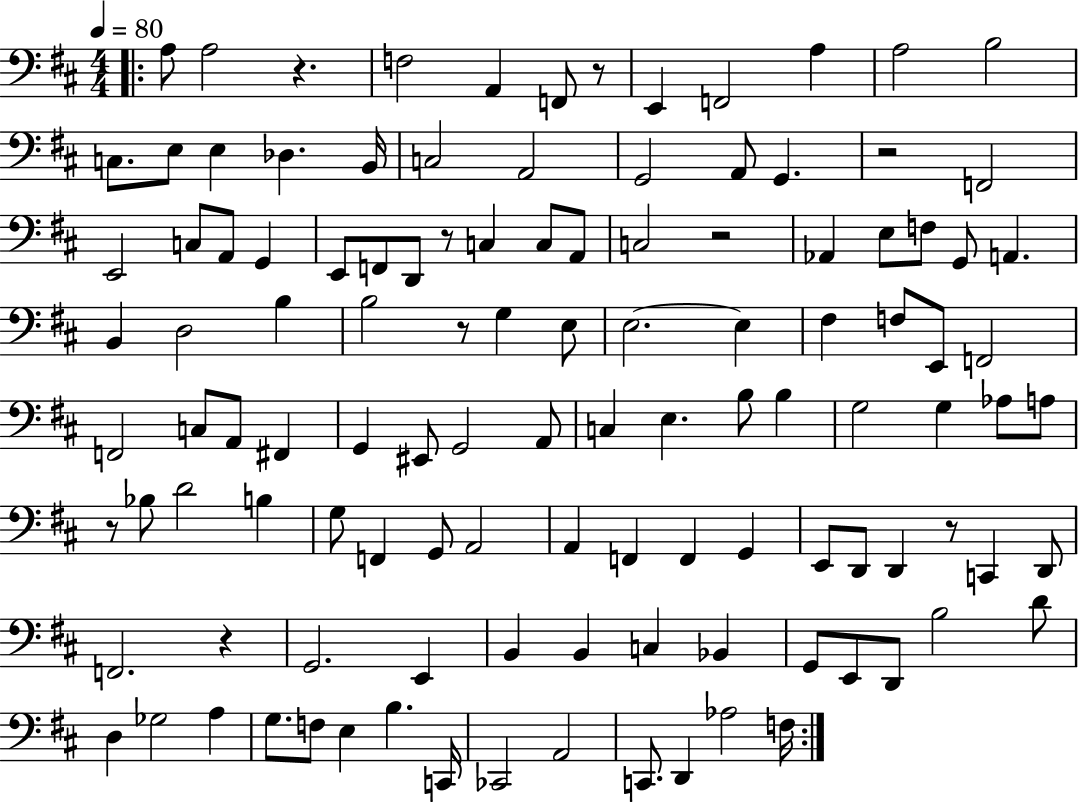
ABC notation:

X:1
T:
M:4/4
L:1/8
Q:1/4=80
K:D clef=bass
|: A, A,4 z3 | =F,4 A,,2 =F,, z | E,,2 =F,,4 A,2 | A,4 B,4 |
=C,3/2 E, E,2 _D,3 B,,/2 | =C,4 A,,4 | G,,4 A,, G,,3 | z4 =F,,4 |
E,,4 =C, A,, G,,2 | E,, =F,, D,, z =C,2 =C, A,, | =C,4 z4 | _A,,2 E, =F, G,, =A,,3 |
B,,2 D,4 B,2 | B,4 z G,2 E, | E,6- E,2 | F,2 =F, E,, =F,,4 |
=F,,4 =C, A,, ^F,,2 | G,,2 ^E,, G,,4 A,, | =C,2 E,3 B, B,2 | G,4 G,2 _A, =A, |
z _B, D4 =B,2 | G, =F,,2 G,, A,,4 | A,,2 =F,,2 =F,,2 G,,2 | E,, D,, D,,2 z =C,,2 D,, |
=F,,6 z2 | G,,6 E,,2 | B,,2 B,,2 =C,2 _B,,2 | G,, E,, D,, B,4 D |
D,2 _G,4 A,2 | G,3/2 =F, E,2 B,3 =C,,/2 | _C,,4 A,,4 | =C,,3/2 D,,2 _A,4 =F,/2 :|